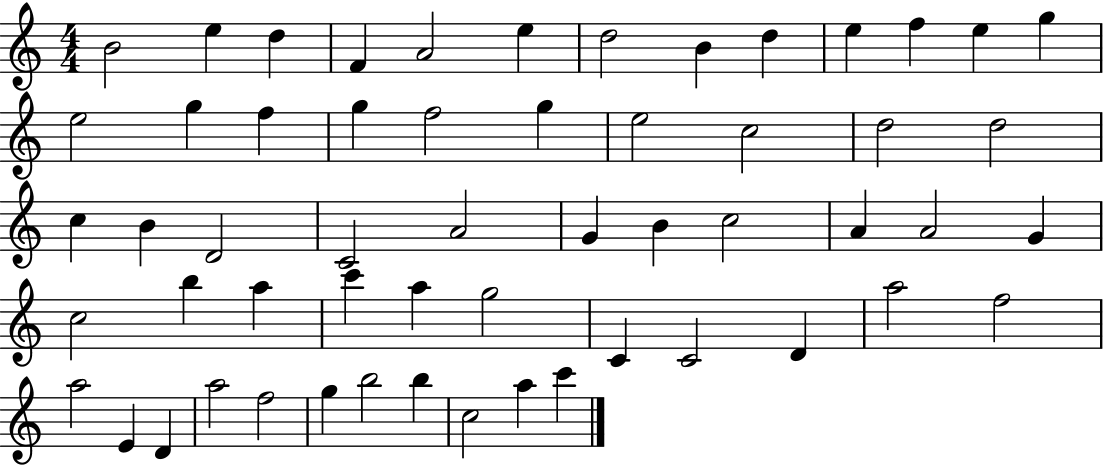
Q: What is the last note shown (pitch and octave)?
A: C6